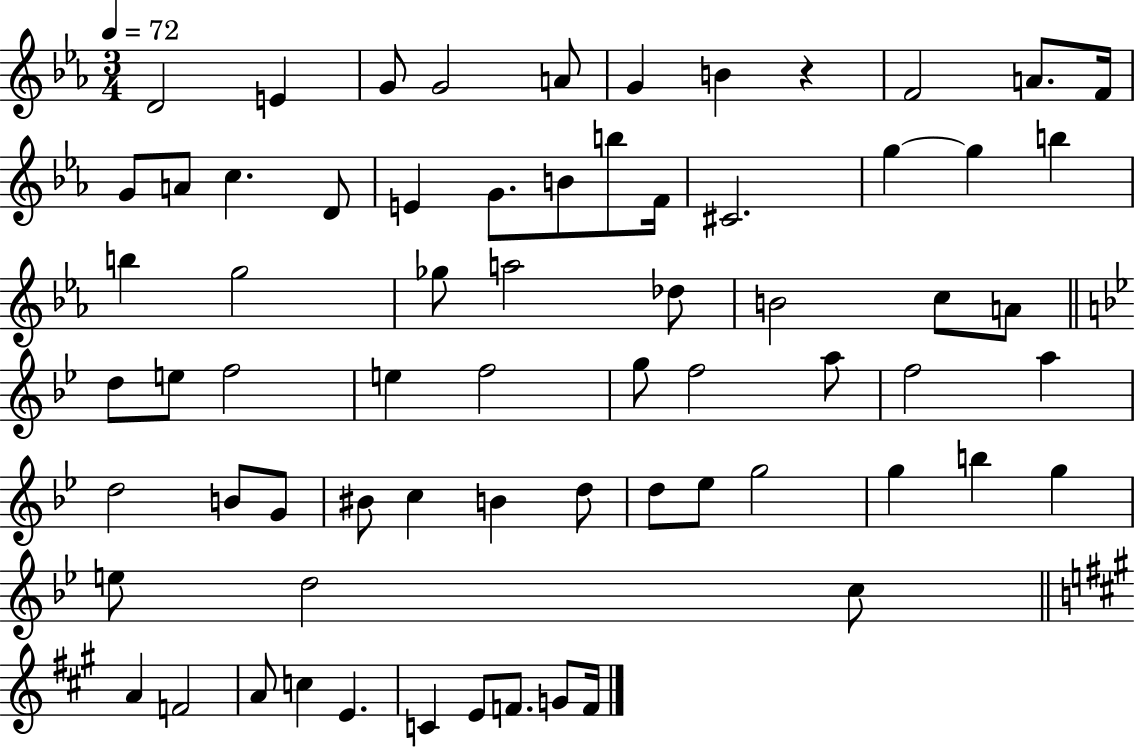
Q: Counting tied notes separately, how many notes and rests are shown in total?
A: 68